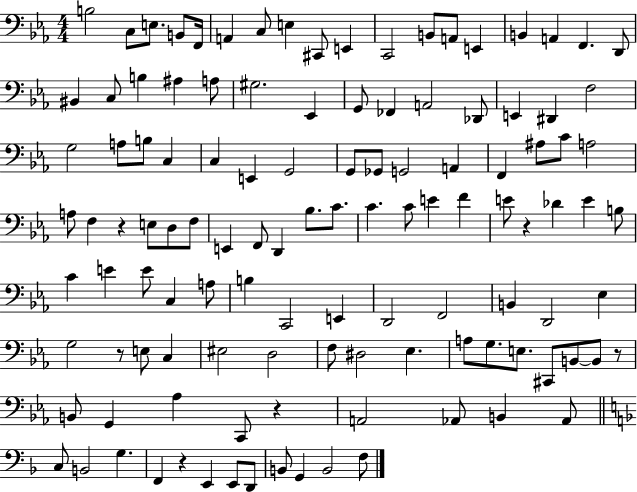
B3/h C3/e E3/e. B2/e F2/s A2/q C3/e E3/q C#2/e E2/q C2/h B2/e A2/e E2/q B2/q A2/q F2/q. D2/e B#2/q C3/e B3/q A#3/q A3/e G#3/h. Eb2/q G2/e Fb2/q A2/h Db2/e E2/q D#2/q F3/h G3/h A3/e B3/e C3/q C3/q E2/q G2/h G2/e Gb2/e G2/h A2/q F2/q A#3/e C4/e A3/h A3/e F3/q R/q E3/e D3/e F3/e E2/q F2/e D2/q Bb3/e. C4/e. C4/q. C4/e E4/q F4/q E4/e R/q Db4/q E4/q B3/e C4/q E4/q E4/e C3/q A3/e B3/q C2/h E2/q D2/h F2/h B2/q D2/h Eb3/q G3/h R/e E3/e C3/q E#3/h D3/h F3/e D#3/h Eb3/q. A3/e G3/e. E3/e. C#2/e B2/e B2/e R/e B2/e G2/q Ab3/q C2/e R/q A2/h Ab2/e B2/q Ab2/e C3/e B2/h G3/q. F2/q R/q E2/q E2/e D2/e B2/e G2/q B2/h F3/e